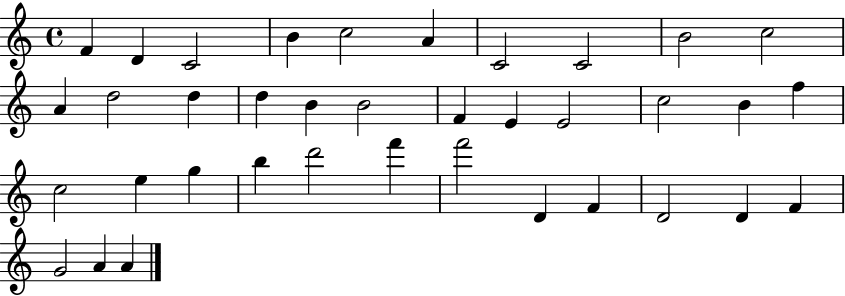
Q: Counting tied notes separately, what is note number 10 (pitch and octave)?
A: C5